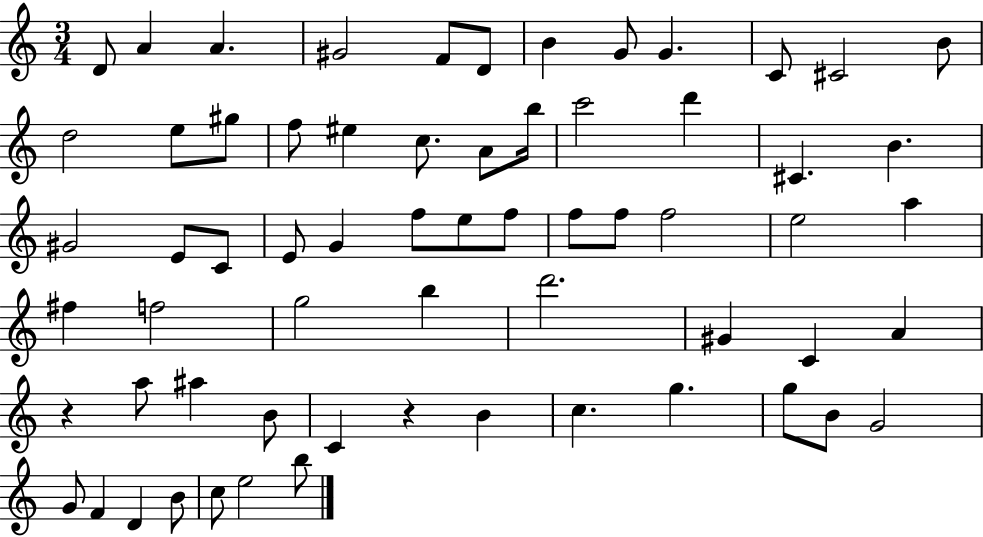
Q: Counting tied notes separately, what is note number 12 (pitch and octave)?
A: B4